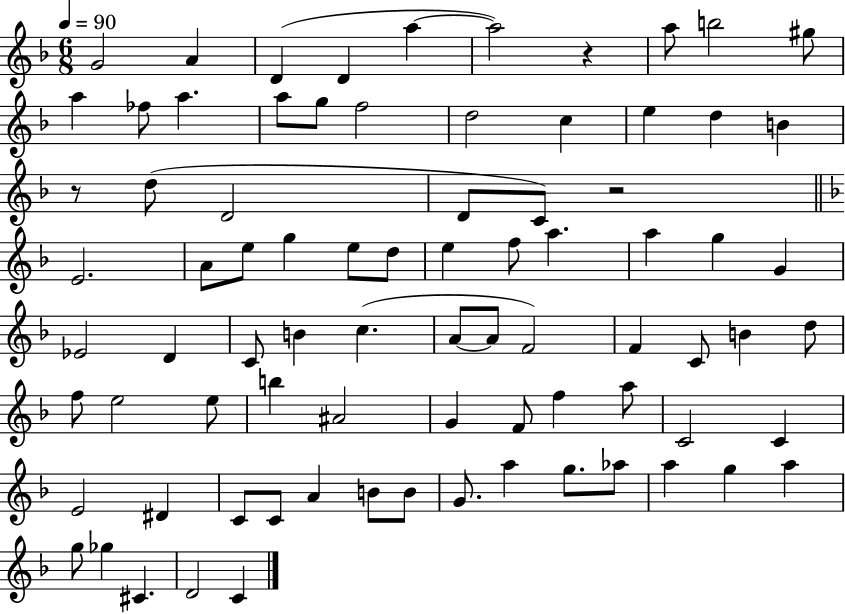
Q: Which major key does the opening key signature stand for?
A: F major